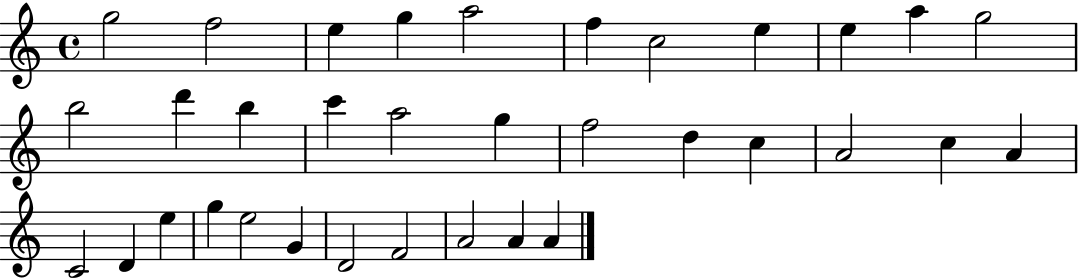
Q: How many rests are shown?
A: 0